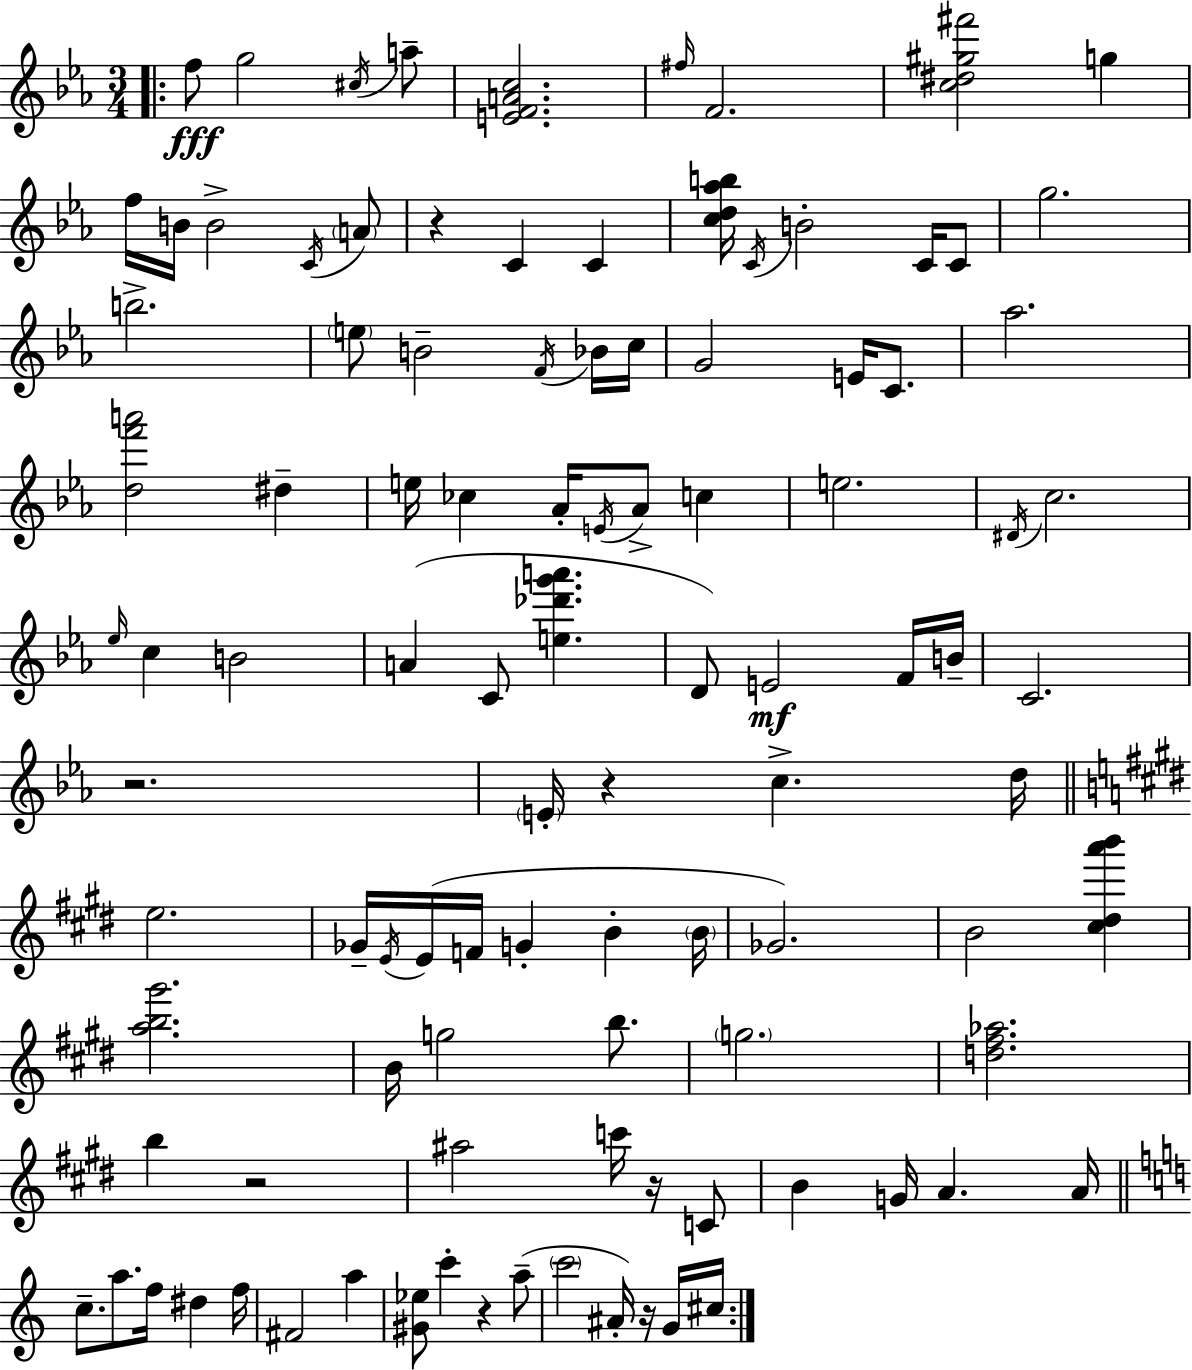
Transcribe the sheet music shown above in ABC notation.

X:1
T:
M:3/4
L:1/8
K:Cm
|: !fff!f g4 {/^c/2} !tenuto!=a | [=EF=Ac]6 | {^f/2} =F6 | [c^d^g^f']4 =g2 |
f/2 =B/2 !accent!=B4 {/C/2} =A | z2 C2 C2 | [cda=b]/2 {/C/2} .=B4 C/2 C | g6 |
!accent!=b6 | =e !tenuto!=B4 {/F/2} _B/2 c/2 | G4 =E/2 C3/2 | a6 |
[df'=a']4 !tenuto!^d2 | =e/2 _c2 .A/2 {/=E/2} !accent!A =c2 | =e6 | {/^D/2} c6 |
{e/2} c2 =B4 | (=A2 C [=e_d'g'=a']3 | D) !mf!=E4 F/2 !tenuto!=B/2 | C6 |
z6 | .=E/2 z2 !accent!c3 d/2 ||
K:E
e6 | !tenuto!_G/2 {/E/2} (E/2 =F/2 .=G2 .B2 B/2 | _G6) | B4 [cda'b']2 |
[abg']6 | B/2 =g4 b3/2 | =g6 | [=df_a]6 |
b2 z4 | ^a4 =c'/2 z/2 =C | B2 =G/2 A3 A/2 ||
K:C
!tenuto!c3/2 a3/2 f/2 ^d2 f/2 | ^F4 a2 | [^G_e] .c'2 z2 (!tenuto!a | c'4 .^A/2) z/2 G/2 ^c/2 :|